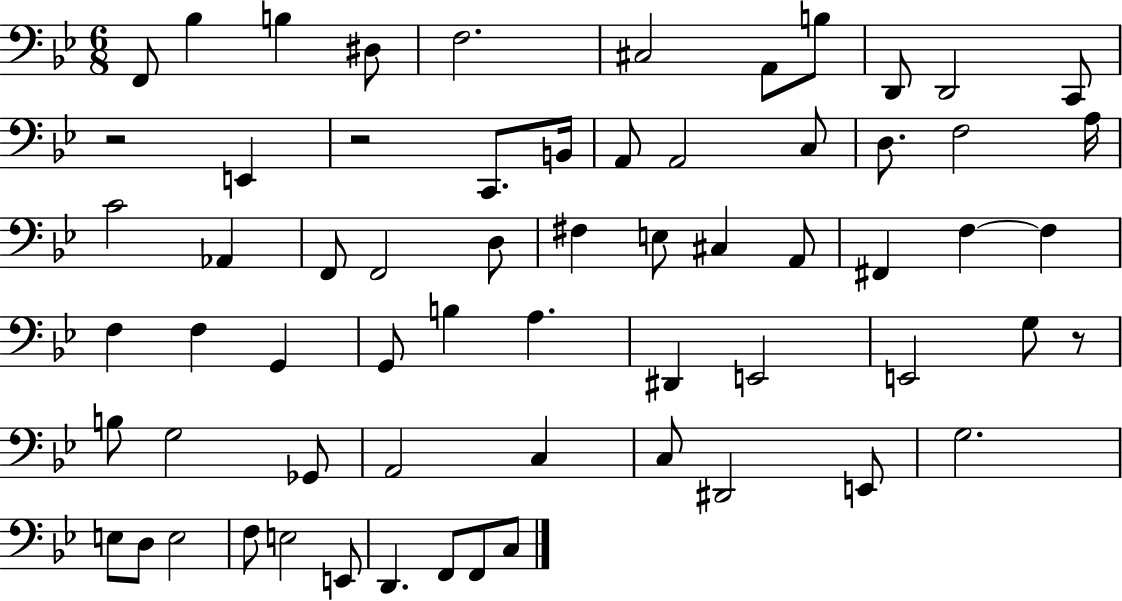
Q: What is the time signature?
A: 6/8